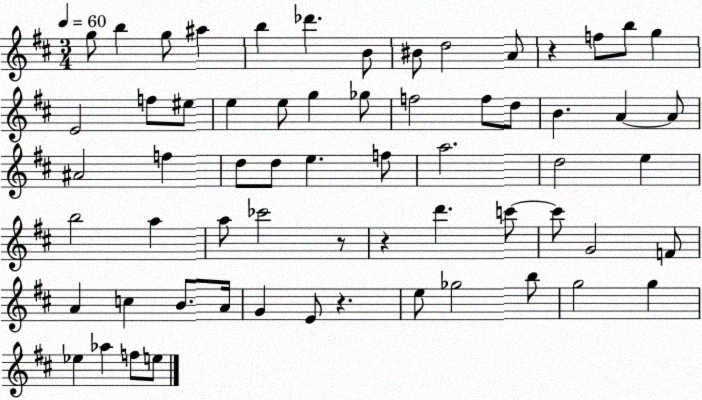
X:1
T:
M:3/4
L:1/8
Q:1/4=60
K:D
g b2 g ^a2 | b2 _d'3 B | ^B d4 A | z2 =f b g2 |
E4 =f ^e | e2 e g2 _g | =f4 =f d | B3 A2- A |
^A4 =f2 | d d e3 =f | a6 | d4 e2 |
b4 a2 | a _c'4 z | z2 d'3 =c'- | =c' G4 =F |
A2 =c2 B3/2 A/2 | G2 E z3 | e _g4 b | g4 g2 |
_e2 _a2 =f =e |]